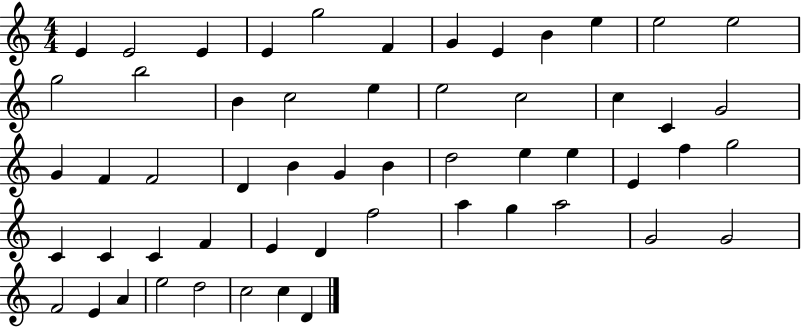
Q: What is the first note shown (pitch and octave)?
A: E4